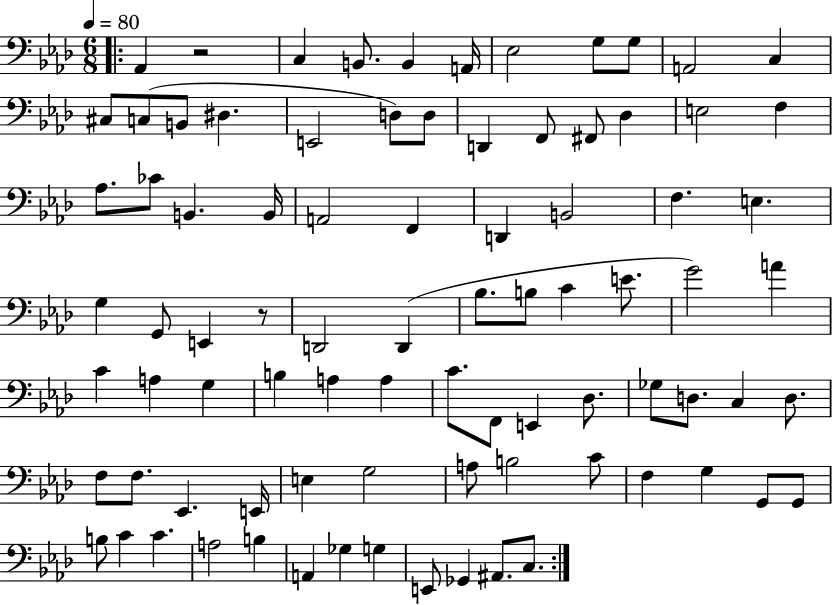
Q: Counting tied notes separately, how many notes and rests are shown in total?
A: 85